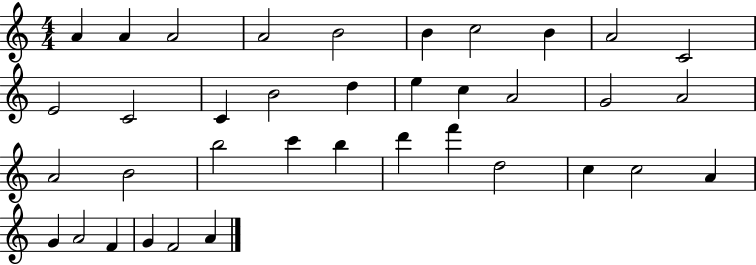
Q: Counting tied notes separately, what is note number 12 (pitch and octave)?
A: C4